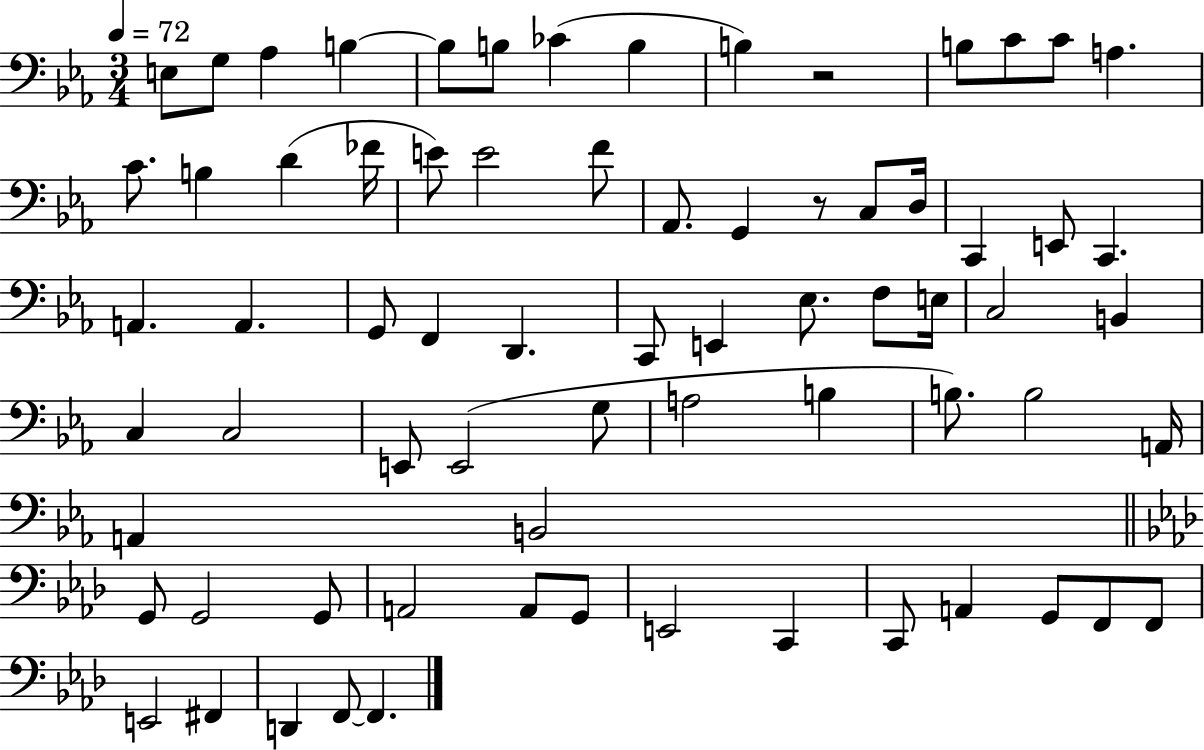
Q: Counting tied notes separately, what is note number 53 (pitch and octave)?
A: G2